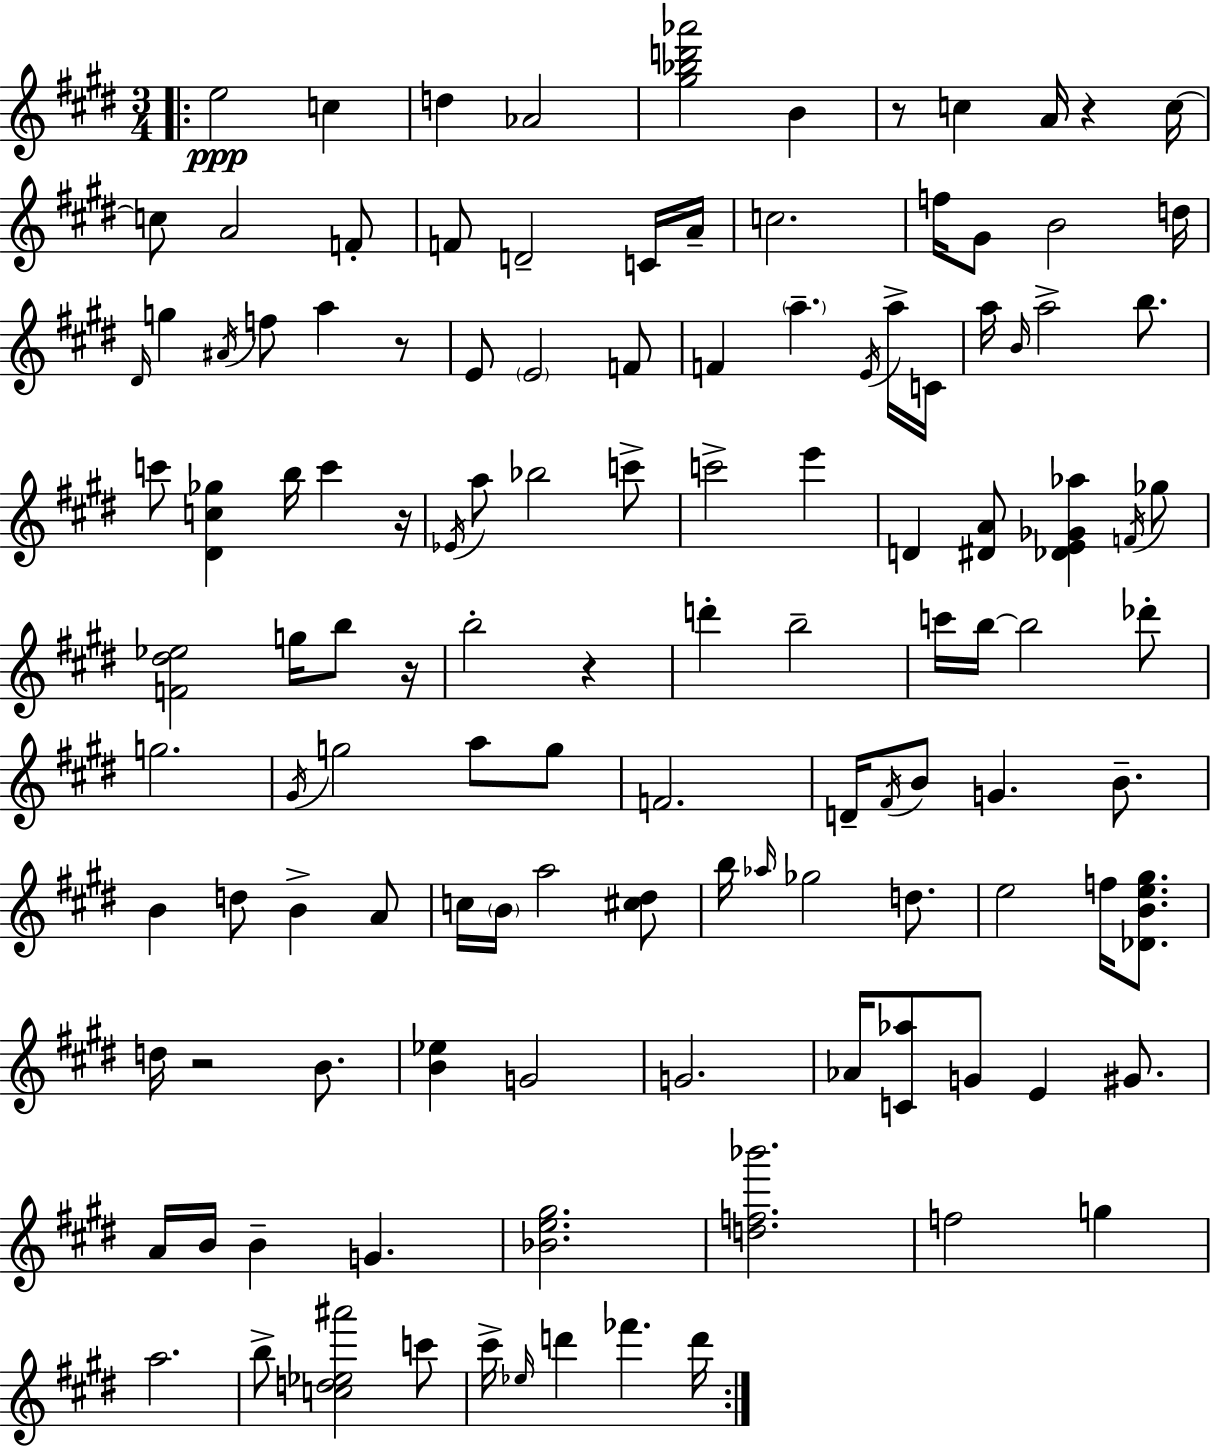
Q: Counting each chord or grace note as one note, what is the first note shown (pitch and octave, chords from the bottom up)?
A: E5